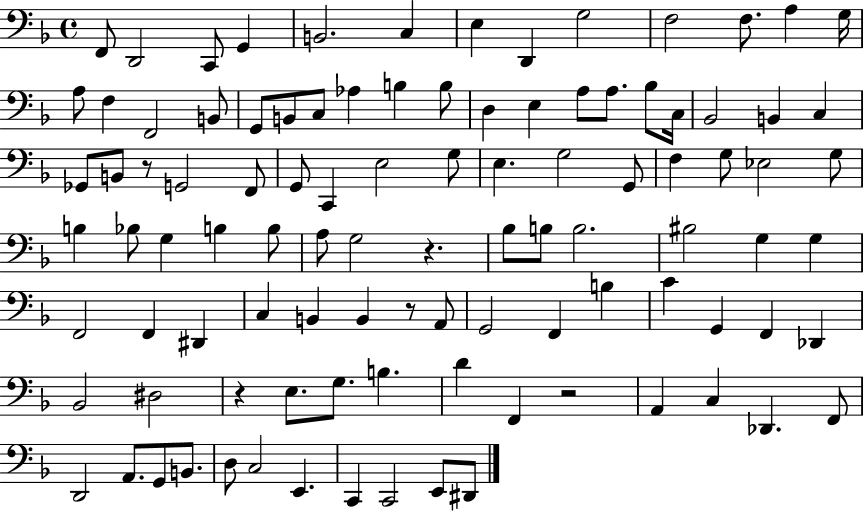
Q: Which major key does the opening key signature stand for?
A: F major